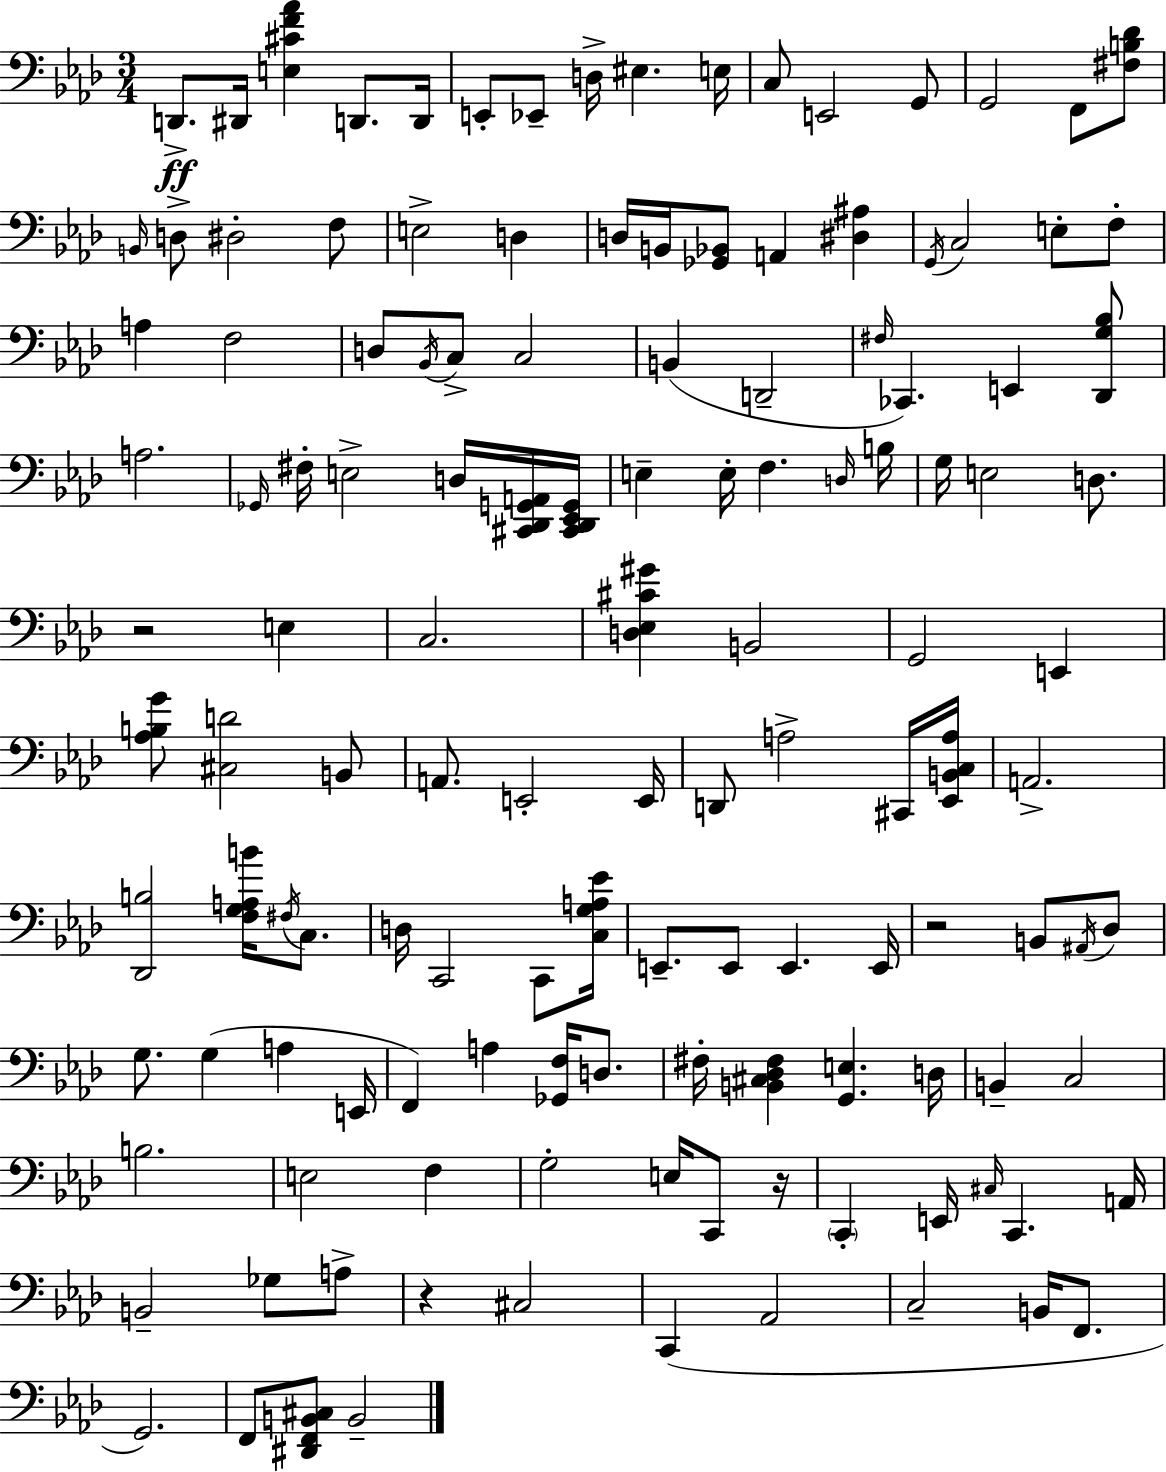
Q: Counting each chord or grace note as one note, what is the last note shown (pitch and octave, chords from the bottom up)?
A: B2